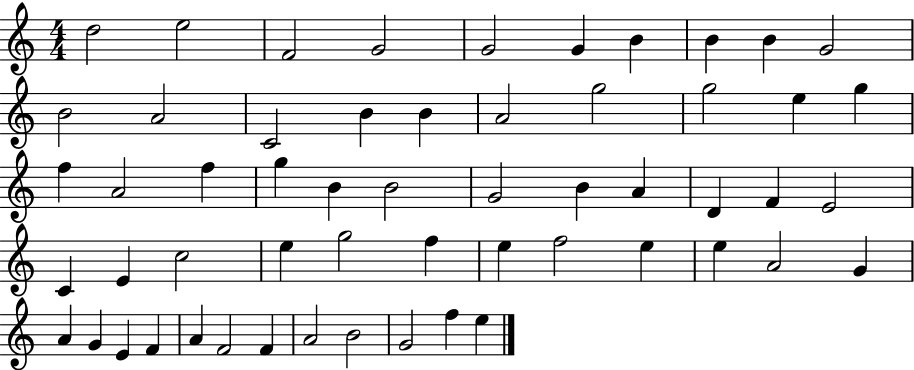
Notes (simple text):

D5/h E5/h F4/h G4/h G4/h G4/q B4/q B4/q B4/q G4/h B4/h A4/h C4/h B4/q B4/q A4/h G5/h G5/h E5/q G5/q F5/q A4/h F5/q G5/q B4/q B4/h G4/h B4/q A4/q D4/q F4/q E4/h C4/q E4/q C5/h E5/q G5/h F5/q E5/q F5/h E5/q E5/q A4/h G4/q A4/q G4/q E4/q F4/q A4/q F4/h F4/q A4/h B4/h G4/h F5/q E5/q